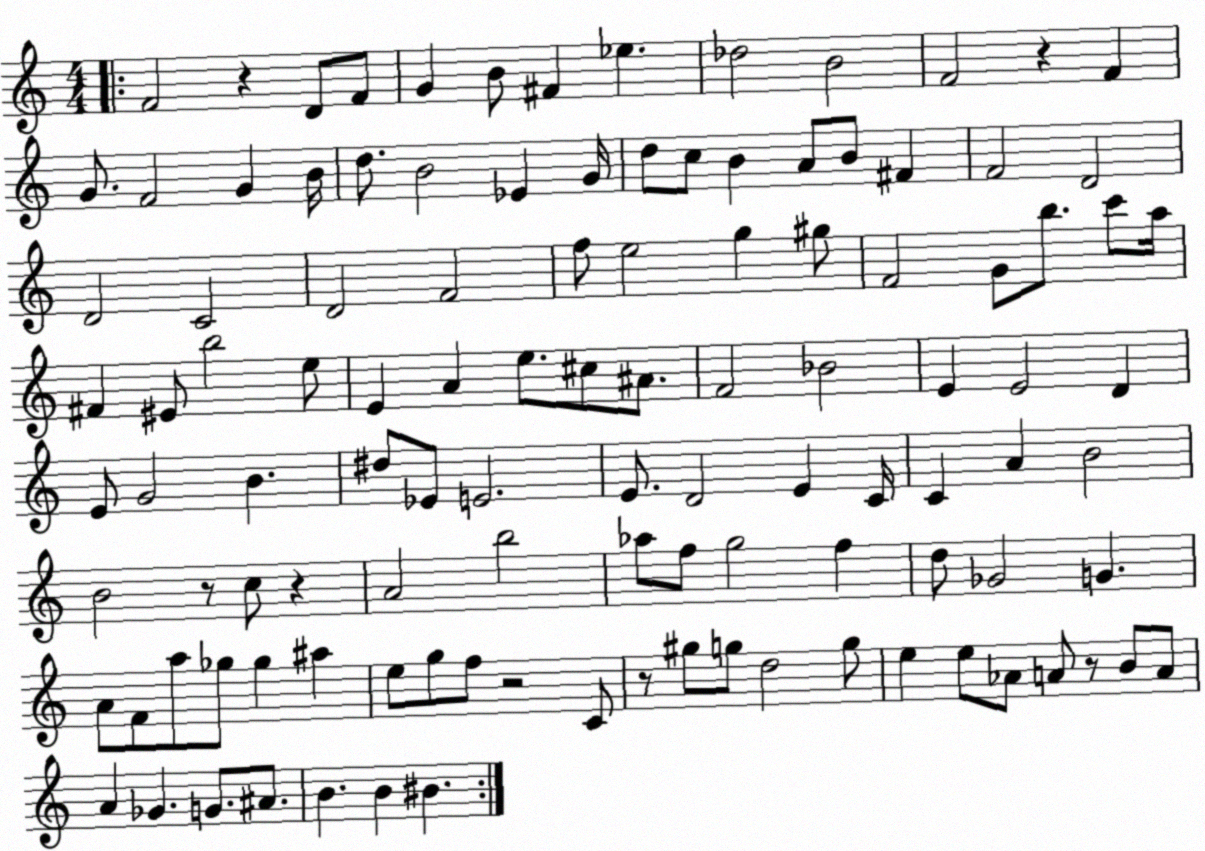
X:1
T:
M:4/4
L:1/8
K:C
|: F4 z2 D F | G2 B ^F2 _e3 | _d4 B4 | F4 z2 F2 |
G3/2 F4 G2 B/2 | d3/2 B4 _E2 G/2 | d c B2 A B ^F2 | F4 D4 |
D4 C4 | D4 F4 | f e4 g2 ^g | F4 G b3/2 c' a/2 |
^F2 ^E b4 =e | E2 A2 e3/2 ^c ^A3/2 | F4 _B4 | E2 E4 D2 |
E G4 B3 | ^d _E =E6 | E3/2 D4 E2 C/2 | C2 A2 B4 |
B4 z c z2 | A4 b4 | _a f g4 f2 | d _G4 =G3 |
A F a _g _g2 ^a2 | e g f z4 C | z ^g =g d4 =g | e2 e _A =A z B =A |
A2 _G3 =G3/2 ^A3/2 | B3 B2 ^B3 :|